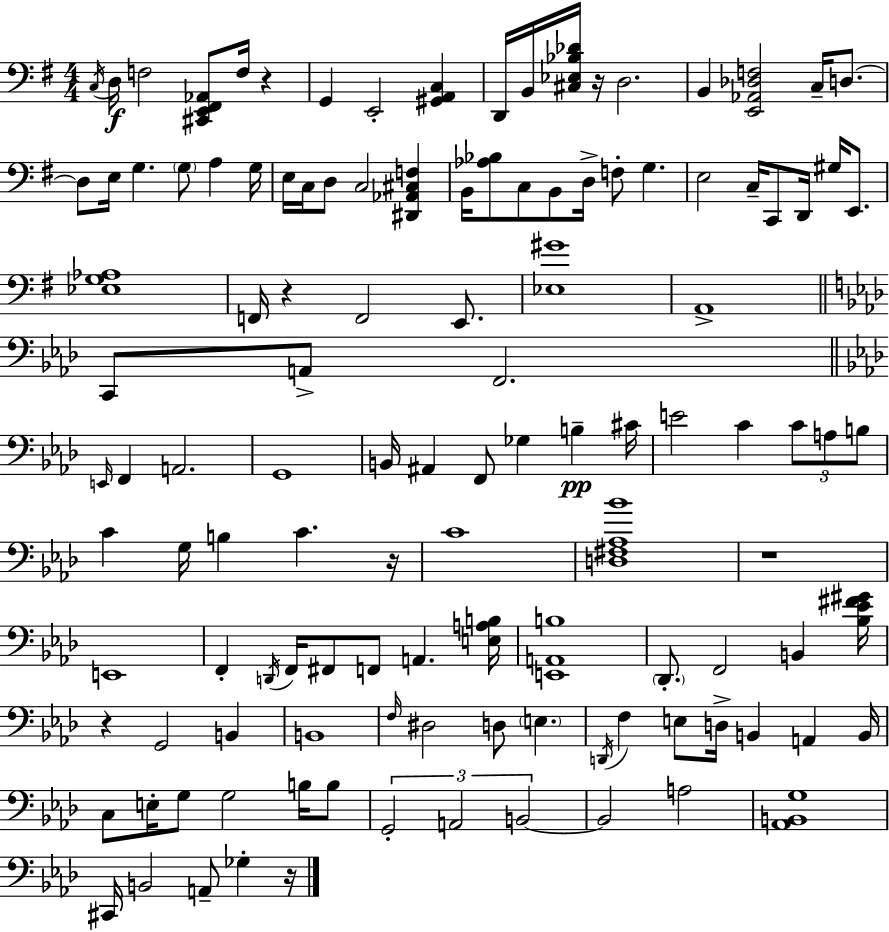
{
  \clef bass
  \numericTimeSignature
  \time 4/4
  \key e \minor
  \acciaccatura { c16 }\f d16 f2 <cis, e, fis, aes,>8 f16 r4 | g,4 e,2-. <gis, a, c>4 | d,16 b,16 <cis ees bes des'>16 r16 d2. | b,4 <e, aes, des f>2 c16-- d8.~ | \break d8 e16 g4. \parenthesize g8 a4 g16 | e16 c16 d8 c2 <dis, aes, cis f>4 | b,16 <aes bes>8 c8 b,8 d16-> f8-. g4. | e2 c16-- c,8 d,16 gis16 e,8. | \break <ees g aes>1 | f,16 r4 f,2 e,8. | <ees gis'>1 | a,1-> | \break \bar "||" \break \key aes \major c,8 a,8-> f,2. | \bar "||" \break \key f \minor \grace { e,16 } f,4 a,2. | g,1 | b,16 ais,4 f,8 ges4 b4--\pp cis'16 | e'2 c'4 \tuplet 3/2 { c'8 a8 b8 } | \break c'4 g16 b4 c'4. r16 | c'1 | <d fis aes bes'>1 | r1 | \break e,1 | f,4-. \acciaccatura { d,16 } f,16 fis,8 f,8 a,4. <e a b>16 | <e, a, b>1 | \parenthesize des,8.-. f,2 b,4 <bes ees' fis' gis'>16 | \break r4 g,2 b,4 | b,1 | \grace { f16 } dis2 d8 \parenthesize e4. | \acciaccatura { d,16 } f4 e8 d16-> b,4 a,4 b,16 | \break c8 e16-. g8 g2 b16 b8 | \tuplet 3/2 { g,2-. a,2 b,2~ } | b,2 a2 | <aes, b, g>1 | \break cis,16 b,2 a,8-- ges4-. r16 | \bar "|."
}